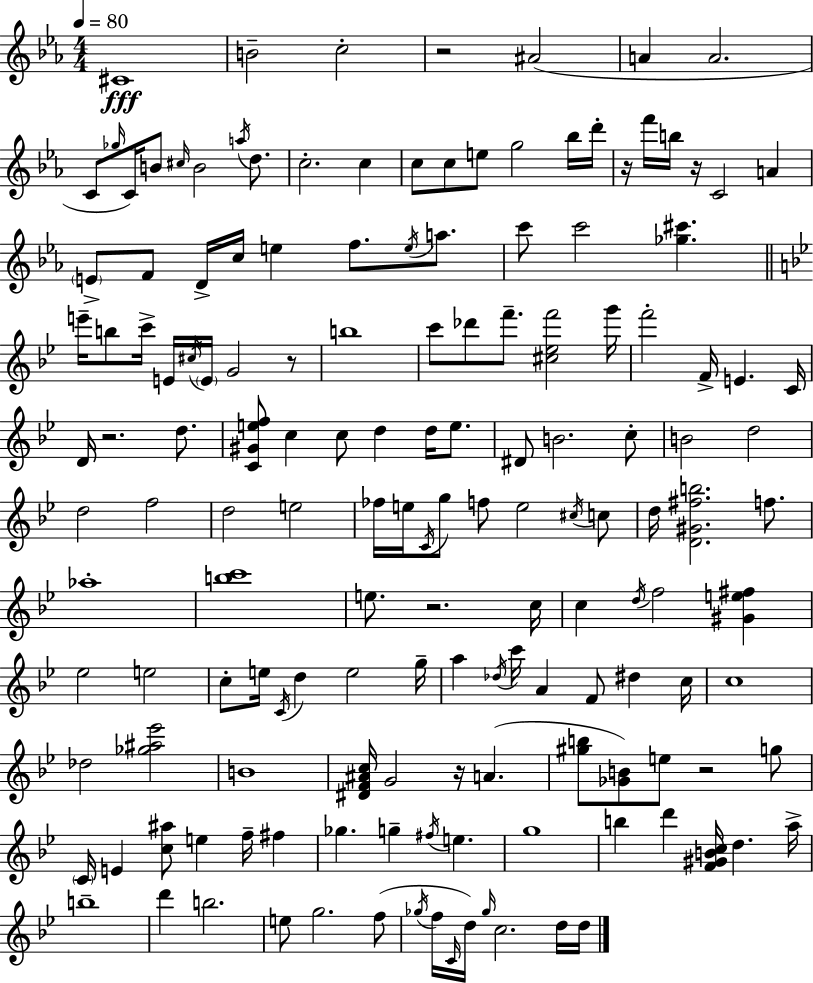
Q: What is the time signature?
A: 4/4